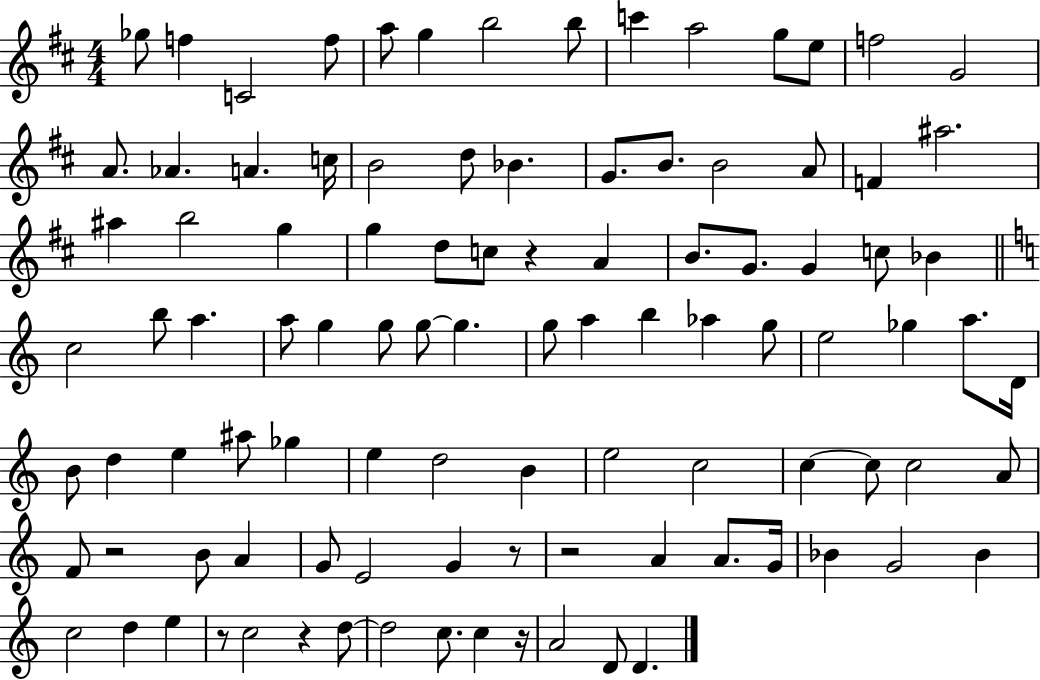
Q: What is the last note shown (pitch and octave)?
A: D4